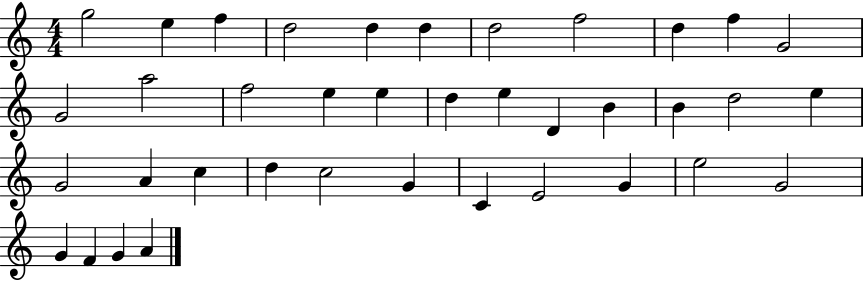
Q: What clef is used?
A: treble